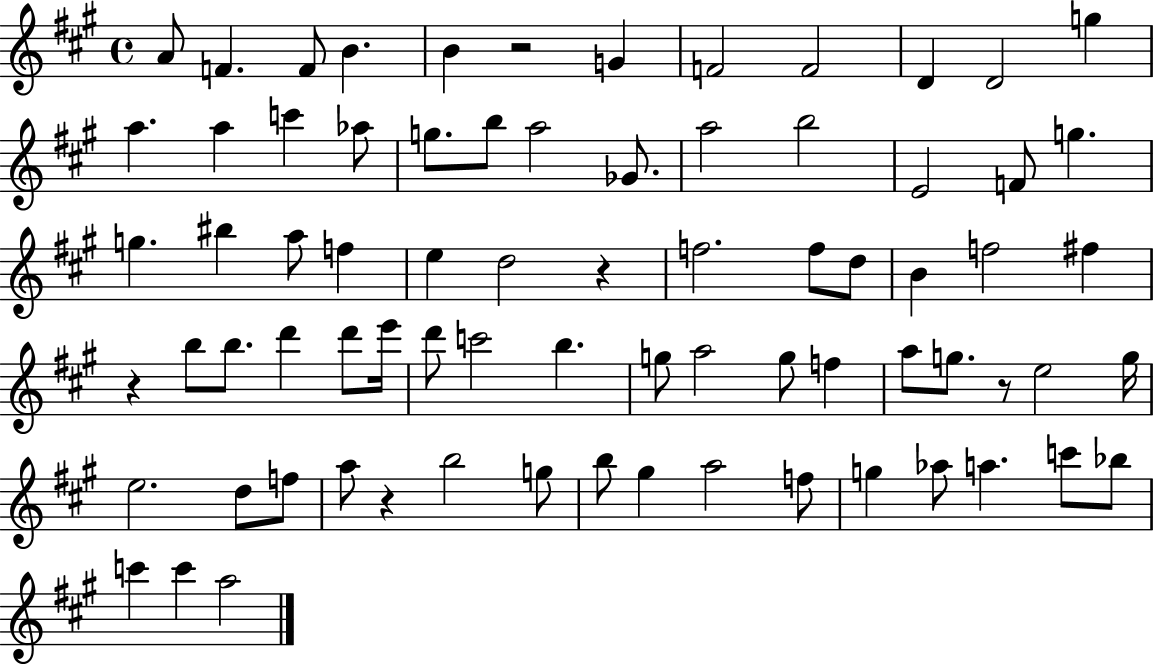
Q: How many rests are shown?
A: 5